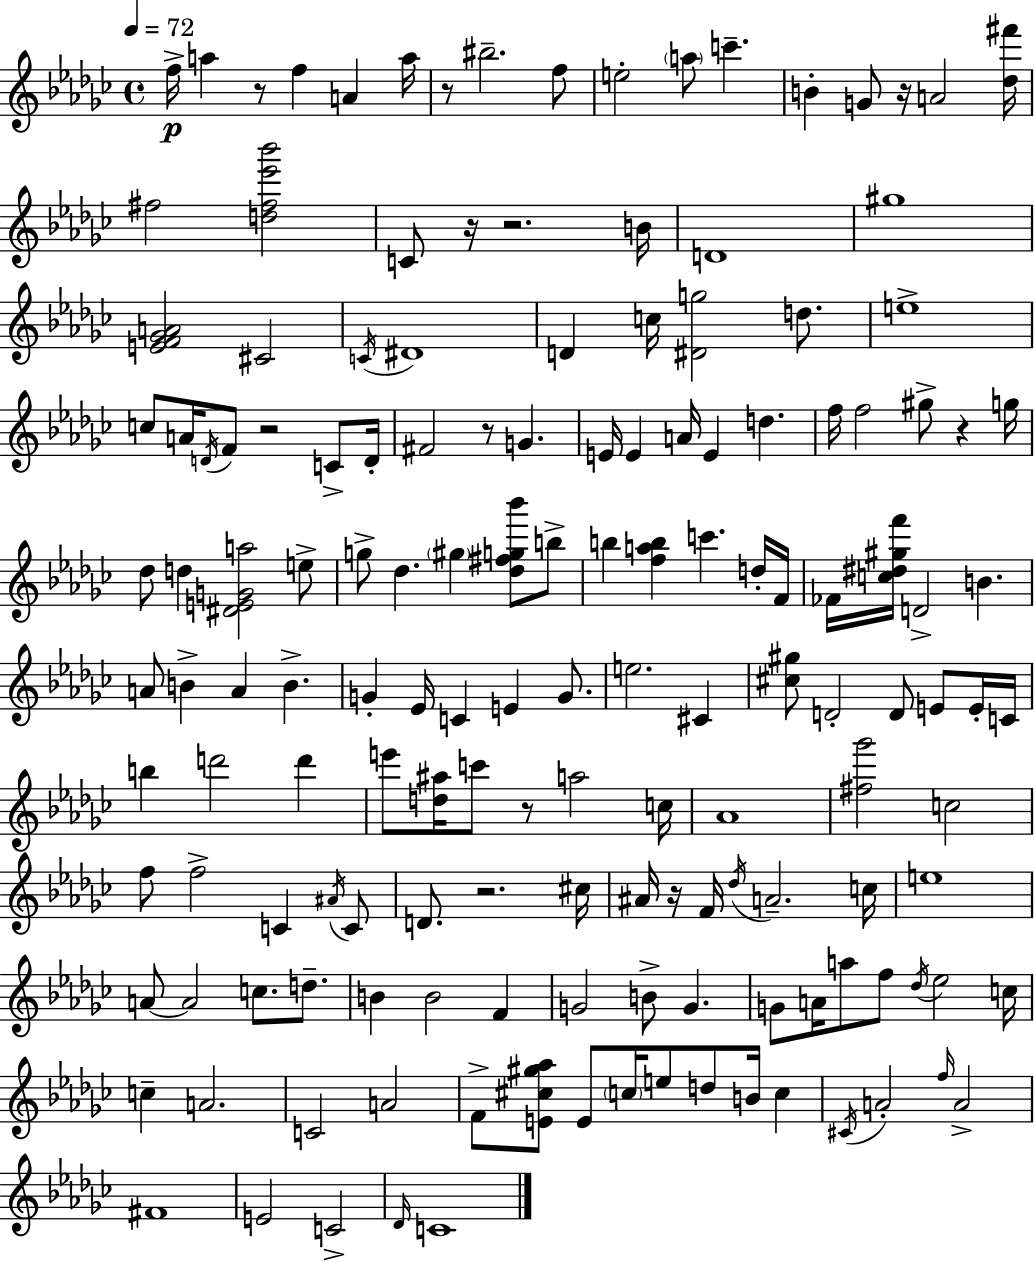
F5/s A5/q R/e F5/q A4/q A5/s R/e B#5/h. F5/e E5/h A5/e C6/q. B4/q G4/e R/s A4/h [Db5,F#6]/s F#5/h [D5,F#5,Eb6,Bb6]/h C4/e R/s R/h. B4/s D4/w G#5/w [E4,F4,Gb4,A4]/h C#4/h {C4/s} D#4/w D4/q C5/s [D#4,G5]/h D5/e. E5/w C5/e A4/s {D4/s} F4/e R/h C4/e D4/s F#4/h R/e G4/q. E4/s E4/q A4/s E4/q D5/q. F5/s F5/h G#5/e R/q G5/s Db5/e D5/q [D#4,E4,G4,A5]/h E5/e G5/e Db5/q. G#5/q [Db5,F#5,G5,Bb6]/e B5/e B5/q [F5,A5,B5]/q C6/q. D5/s F4/s Fb4/s [C5,D#5,G#5,F6]/s D4/h B4/q. A4/e B4/q A4/q B4/q. G4/q Eb4/s C4/q E4/q G4/e. E5/h. C#4/q [C#5,G#5]/e D4/h D4/e E4/e E4/s C4/s B5/q D6/h D6/q E6/e [D5,A#5]/s C6/e R/e A5/h C5/s Ab4/w [F#5,Gb6]/h C5/h F5/e F5/h C4/q {A#4/s} C4/e D4/e. R/h. C#5/s A#4/s R/s F4/s {Db5/s} A4/h. C5/s E5/w A4/e A4/h C5/e. D5/e. B4/q B4/h F4/q G4/h B4/e G4/q. G4/e A4/s A5/e F5/e {Db5/s} Eb5/h C5/s C5/q A4/h. C4/h A4/h F4/e [E4,C#5,G#5,Ab5]/e E4/e C5/s E5/e D5/e B4/s C5/q {C#4/s} A4/h {F5/s} A4/h F#4/w E4/h C4/h {Db4/s} C4/w